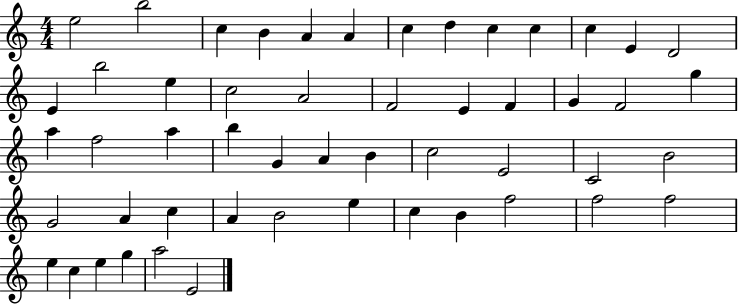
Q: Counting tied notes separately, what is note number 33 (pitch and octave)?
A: E4